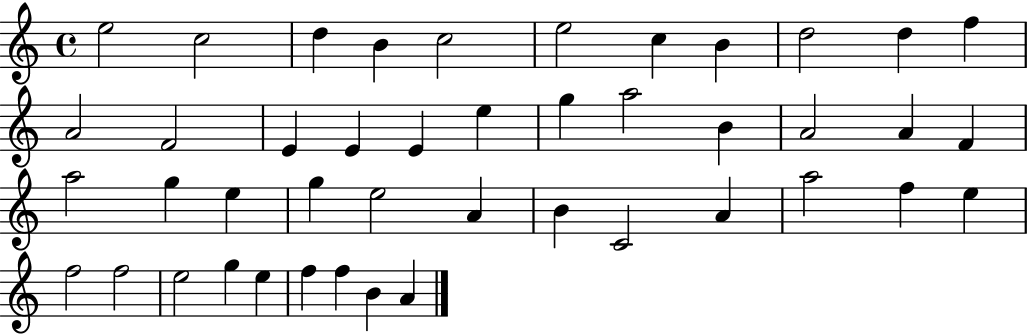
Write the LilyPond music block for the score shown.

{
  \clef treble
  \time 4/4
  \defaultTimeSignature
  \key c \major
  e''2 c''2 | d''4 b'4 c''2 | e''2 c''4 b'4 | d''2 d''4 f''4 | \break a'2 f'2 | e'4 e'4 e'4 e''4 | g''4 a''2 b'4 | a'2 a'4 f'4 | \break a''2 g''4 e''4 | g''4 e''2 a'4 | b'4 c'2 a'4 | a''2 f''4 e''4 | \break f''2 f''2 | e''2 g''4 e''4 | f''4 f''4 b'4 a'4 | \bar "|."
}